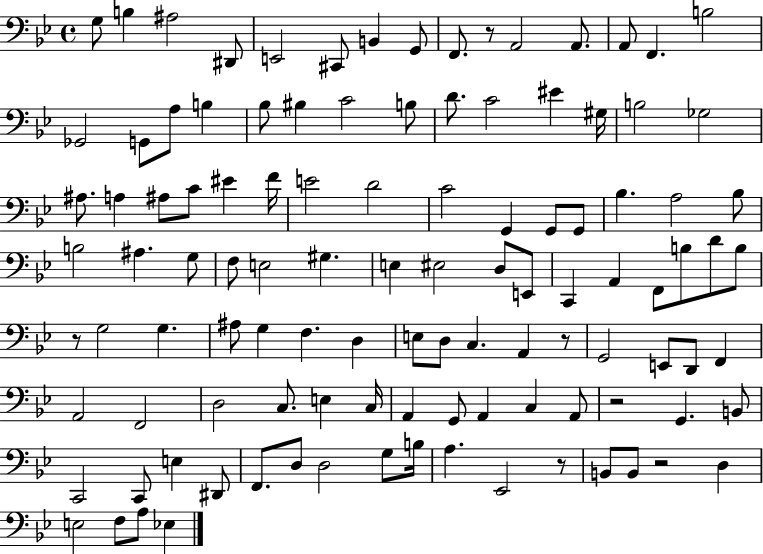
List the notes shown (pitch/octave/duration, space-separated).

G3/e B3/q A#3/h D#2/e E2/h C#2/e B2/q G2/e F2/e. R/e A2/h A2/e. A2/e F2/q. B3/h Gb2/h G2/e A3/e B3/q Bb3/e B#3/q C4/h B3/e D4/e. C4/h E#4/q G#3/s B3/h Gb3/h A#3/e. A3/q A#3/e C4/e E#4/q F4/s E4/h D4/h C4/h G2/q G2/e G2/e Bb3/q. A3/h Bb3/e B3/h A#3/q. G3/e F3/e E3/h G#3/q. E3/q E#3/h D3/e E2/e C2/q A2/q F2/e B3/e D4/e B3/e R/e G3/h G3/q. A#3/e G3/q F3/q. D3/q E3/e D3/e C3/q. A2/q R/e G2/h E2/e D2/e F2/q A2/h F2/h D3/h C3/e. E3/q C3/s A2/q G2/e A2/q C3/q A2/e R/h G2/q. B2/e C2/h C2/e E3/q D#2/e F2/e. D3/e D3/h G3/e B3/s A3/q. Eb2/h R/e B2/e B2/e R/h D3/q E3/h F3/e A3/e Eb3/q